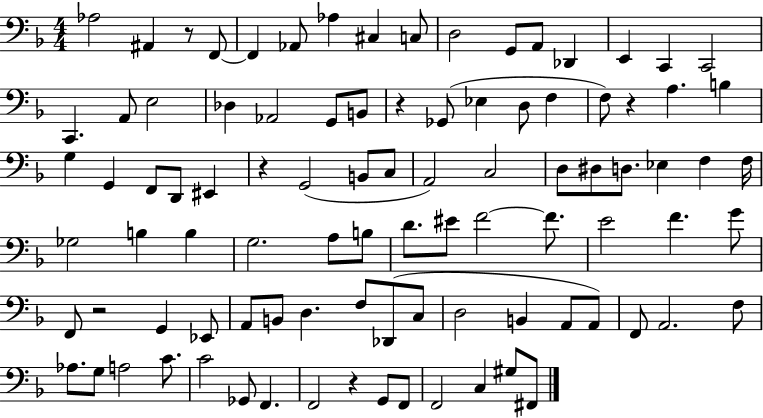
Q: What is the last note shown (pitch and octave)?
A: F#2